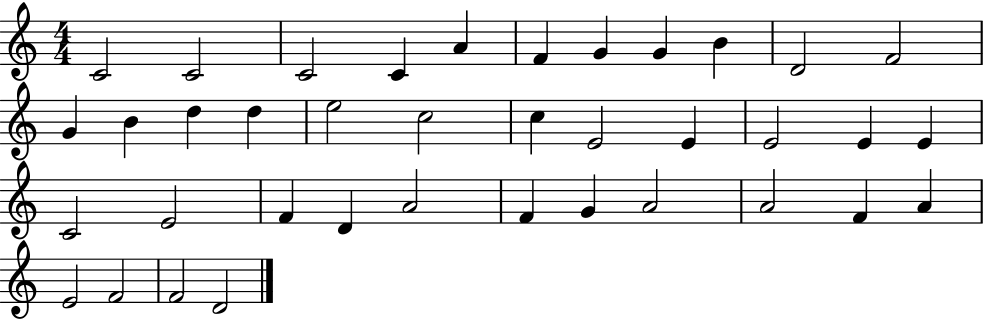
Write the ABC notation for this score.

X:1
T:
M:4/4
L:1/8
K:C
C4 C4 | C4 C2 A2 | F2 G2 G2 B2 | D4 F4 |
G2 B2 d2 d2 | e4 c4 | c2 E4 E2 | E4 E2 E2 |
C4 E4 | F2 D2 A4 | F2 G2 A4 | A4 F2 A2 |
E4 F4 | F4 D4 |]